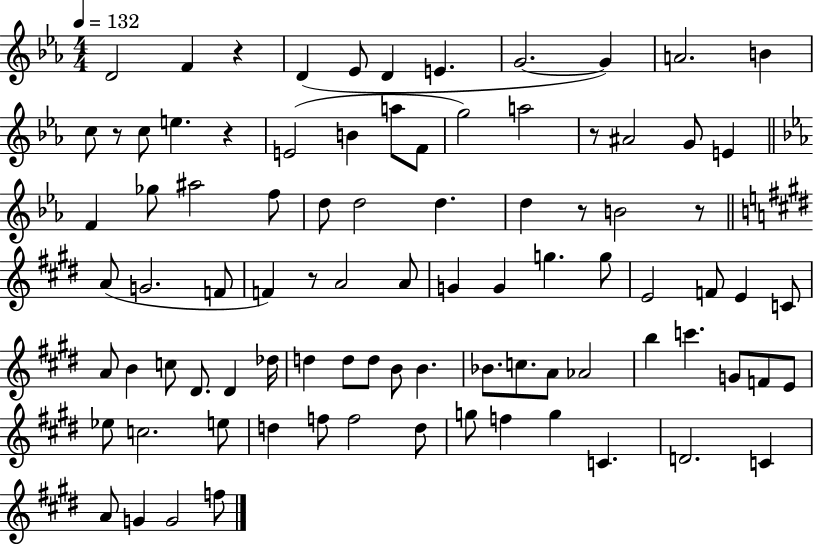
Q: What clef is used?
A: treble